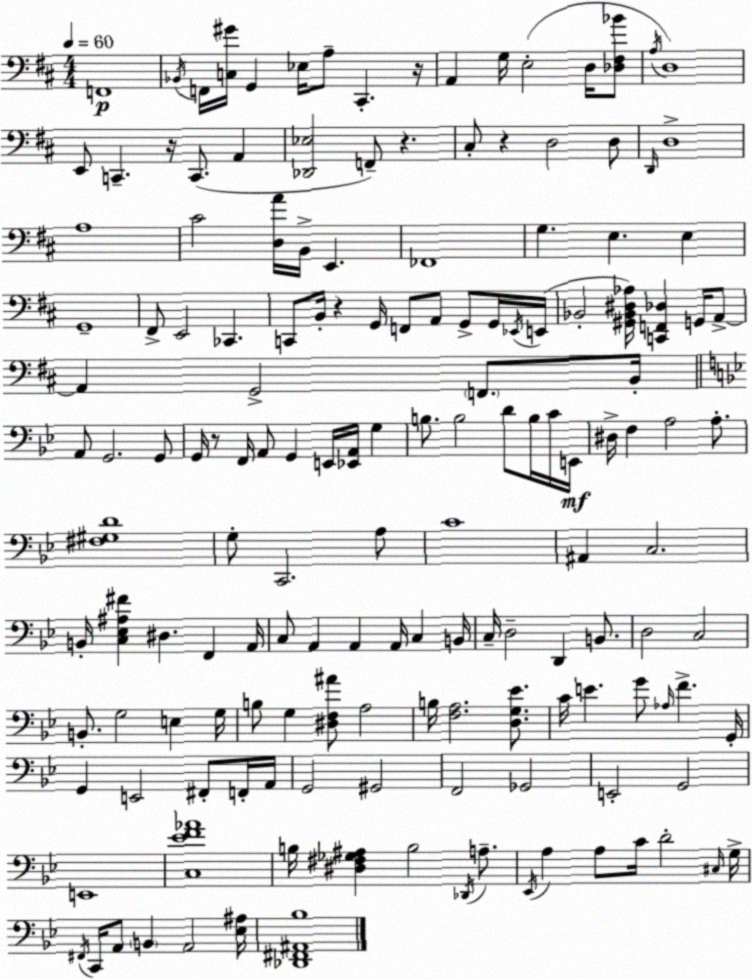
X:1
T:
M:4/4
L:1/8
Q:1/4=60
K:D clef=bass
!p!=F,,8 | {/_B,,/2} =F,,/2 [=C,^G]/2 =G,,2 _E,/2 !tenuto!A, .^C,,3 z/2 | A,,2 G,/2 (.E,4 D,/2 [_D,F,_B] | {/A,/2} D,8) |
E,, !tenuto!=C,,3 z/2 (=C,,3/2 A,,2 | [_D,,_E,]4 !tenuto!=F,,) z3 | .C, z2 D,4 D, | {D,,/2} !accent!D,8 |
A,8 | C4 [D,A]/2 !accent!B,,/2 E,,3 | _F,,8 | G,3 E,3 E,2 |
!tenuto!G,,8 | !accent!F,, E,,4 _C,,3 | =C,, .B,,/2 z2 G,,/2 =F,, A,, !accent!G,, G,,/2 {/_E,,/2} (=E,,/2 | ._B,,4 [^G,,_B,,^D,_A,]/2) [=C,,=F,,_D,]2 =G,,/2 !accent!=A,,- |
A,,2 !accent!G,,4 =F,,3/2 .B,,/2 ||
K:Bb clef=bass
A,, G,,6 G,, | G,,/2 z F,,/2 A,, G,,2 =E,,/2 [_E,,A,,]/2 G,2 | =B,3/2 =B,4 D =B,/2 C/2 !mf!=E,,/2 | !accent!^D,/2 F,2 A,4 .A,3/2 |
[^F,^G,D]8 | .G, C,,6 A, | C8 | ^A,,2 C,6 |
.=B,,/2 [C,E,^A,^F]2 ^D,3 =F,,2 =A,,/2 | C, A,,2 A,,2 A,,/2 C,2 =B,,/2 | !tenuto!C,/2 !tenuto!D,4 D,,2 =B,,3/2 | D,4 C,4 |
.=B,,3/2 G,4 =E,2 G,/2 | =B, G,2 [^D,F,^A] =A,4 | =B,/2 [F,A,]6 [D,G,E]3/2 | C/2 =E3 G {_A,/2} !accent!F3 .G,,/2 |
G,,2 =E,,4 .^F,, .=F,,/2 A,,/2 | G,,4 ^G,,4 | F,,4 _G,,4 | .=E,,4 G,,4 |
=E,,8 | [C,EF_A]8 | =B,/2 [^D,^F,_G,^A,]2 =B,4 {/_D,,/2} !tenuto!=A,3/2 | {/E,,/2} A,2 A, C/2 .D4 {^C,/2} !accent!G,/2 |
{/^F,,/2} C,,/2 A,, =B,,2 A,,4 [E,^A,]/2 | [_D,,^F,,^A,,B,]8 |]